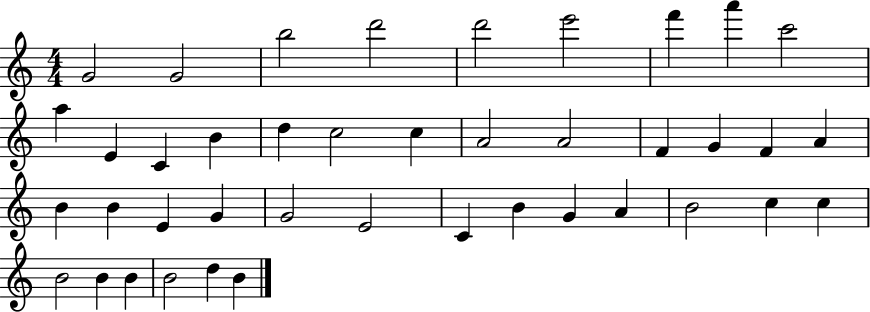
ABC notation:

X:1
T:
M:4/4
L:1/8
K:C
G4 G4 | b4 d'4 | d'4 e'4 | f'2 a'2 c'4 |
a2 E2 C2 B2 | d2 c4 c2 | A4 A4 | F2 G2 F2 A2 |
B2 B2 E2 G2 | G4 E4 | C2 B2 G2 A2 | B4 c2 c2 |
B4 B2 B2 | B4 d2 B2 |]